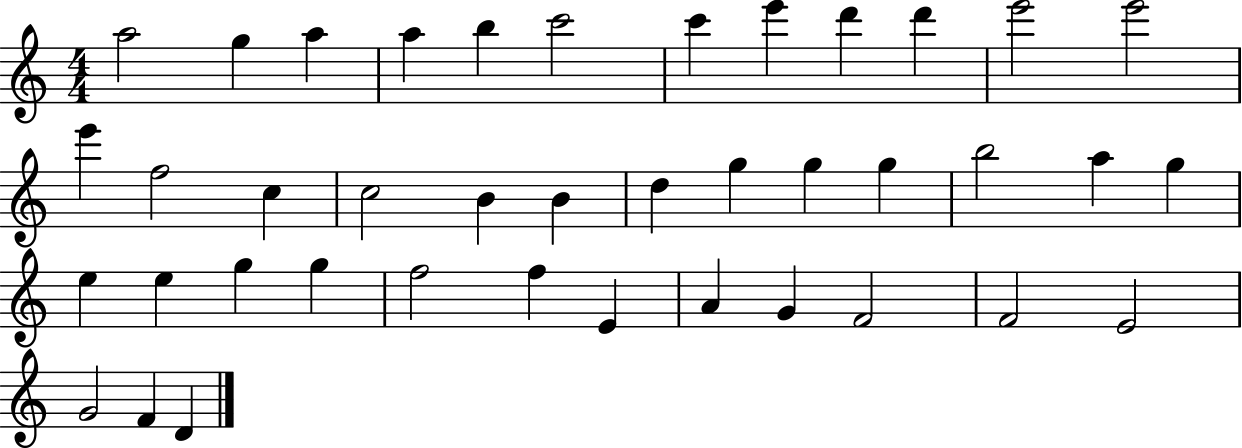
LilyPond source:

{
  \clef treble
  \numericTimeSignature
  \time 4/4
  \key c \major
  a''2 g''4 a''4 | a''4 b''4 c'''2 | c'''4 e'''4 d'''4 d'''4 | e'''2 e'''2 | \break e'''4 f''2 c''4 | c''2 b'4 b'4 | d''4 g''4 g''4 g''4 | b''2 a''4 g''4 | \break e''4 e''4 g''4 g''4 | f''2 f''4 e'4 | a'4 g'4 f'2 | f'2 e'2 | \break g'2 f'4 d'4 | \bar "|."
}